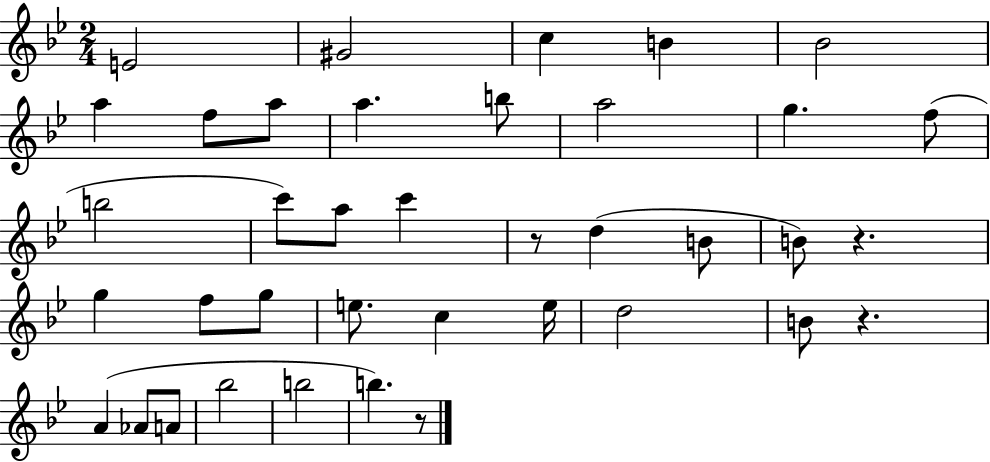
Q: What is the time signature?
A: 2/4